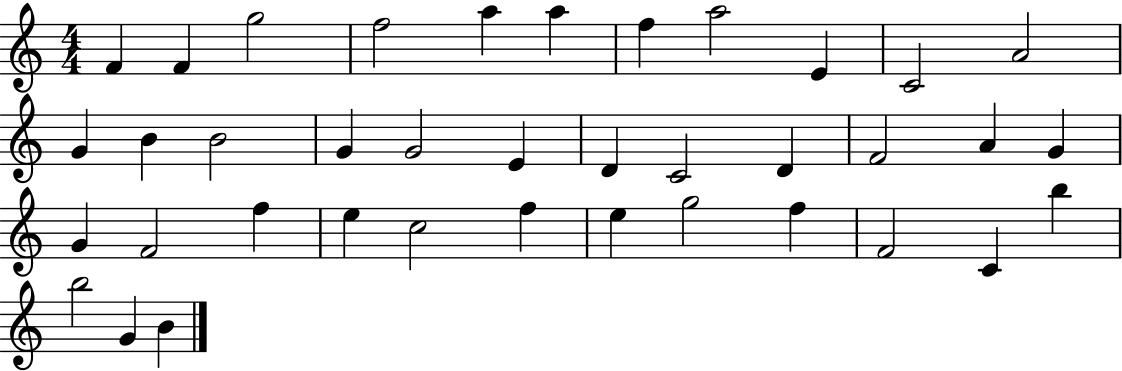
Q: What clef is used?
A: treble